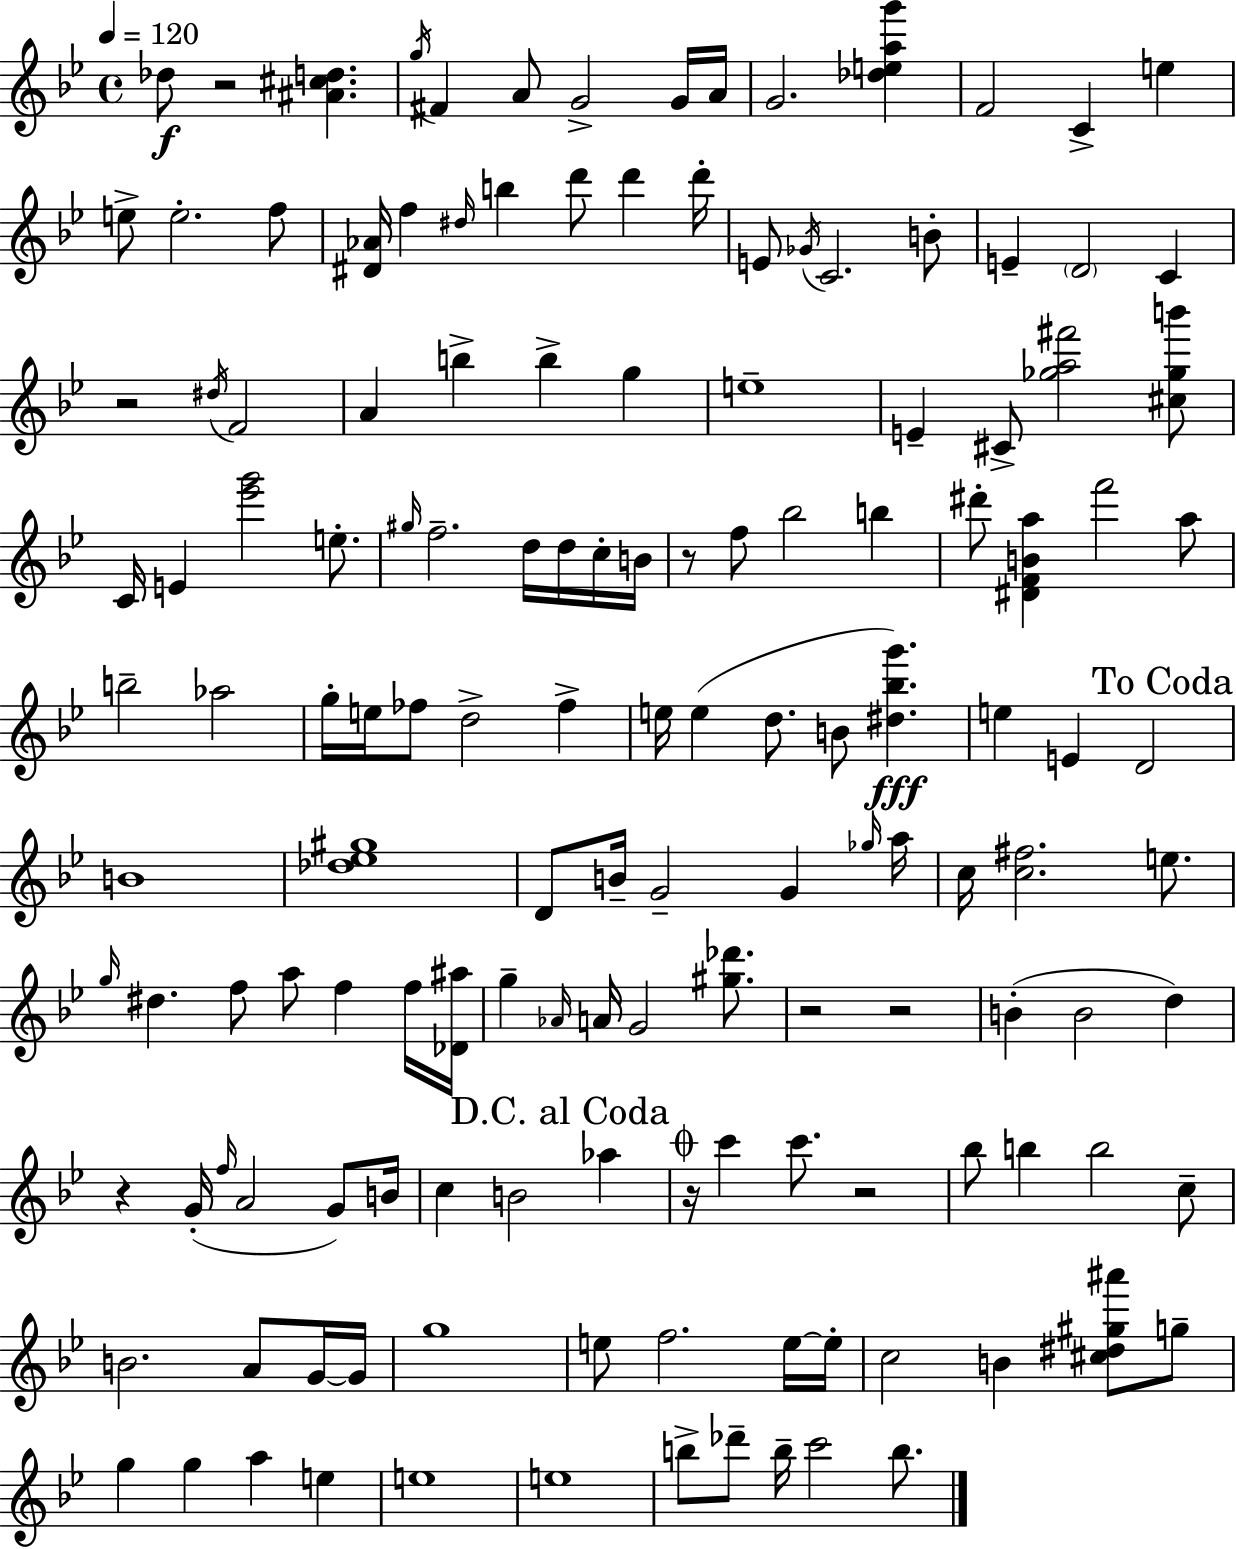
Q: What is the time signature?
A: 4/4